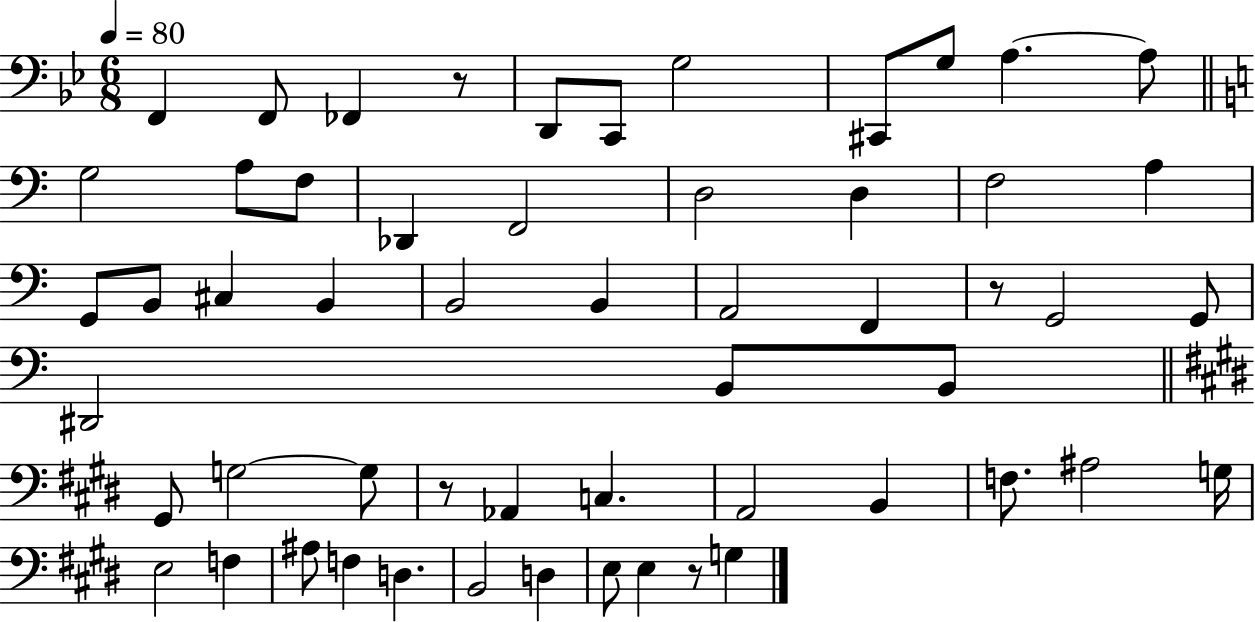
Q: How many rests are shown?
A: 4